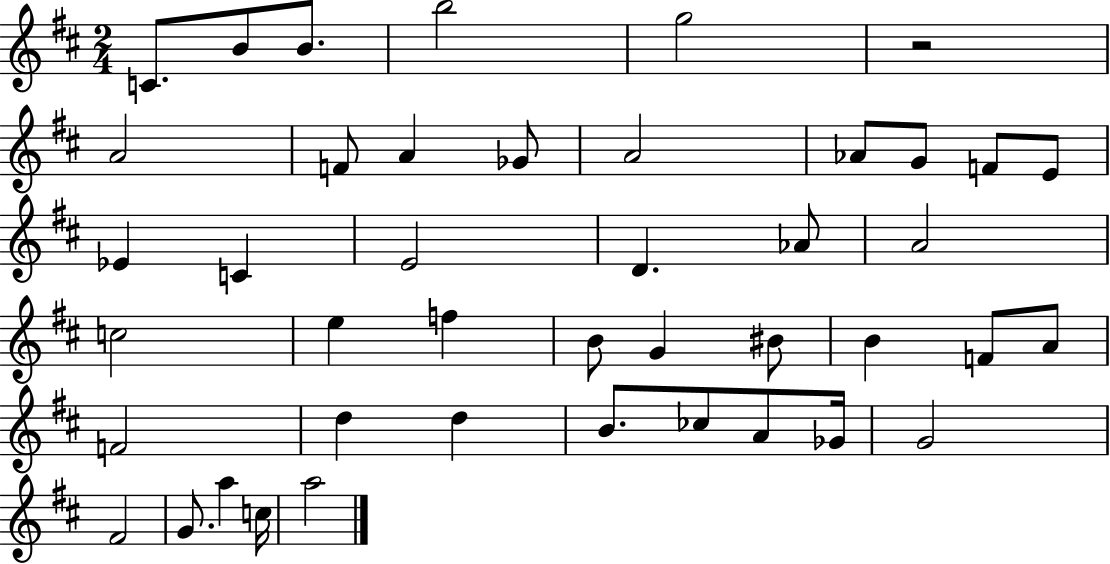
{
  \clef treble
  \numericTimeSignature
  \time 2/4
  \key d \major
  c'8. b'8 b'8. | b''2 | g''2 | r2 | \break a'2 | f'8 a'4 ges'8 | a'2 | aes'8 g'8 f'8 e'8 | \break ees'4 c'4 | e'2 | d'4. aes'8 | a'2 | \break c''2 | e''4 f''4 | b'8 g'4 bis'8 | b'4 f'8 a'8 | \break f'2 | d''4 d''4 | b'8. ces''8 a'8 ges'16 | g'2 | \break fis'2 | g'8. a''4 c''16 | a''2 | \bar "|."
}